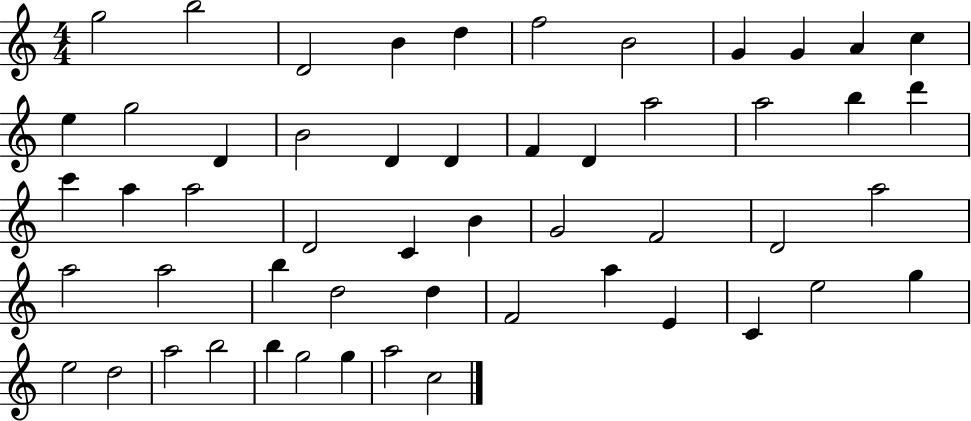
{
  \clef treble
  \numericTimeSignature
  \time 4/4
  \key c \major
  g''2 b''2 | d'2 b'4 d''4 | f''2 b'2 | g'4 g'4 a'4 c''4 | \break e''4 g''2 d'4 | b'2 d'4 d'4 | f'4 d'4 a''2 | a''2 b''4 d'''4 | \break c'''4 a''4 a''2 | d'2 c'4 b'4 | g'2 f'2 | d'2 a''2 | \break a''2 a''2 | b''4 d''2 d''4 | f'2 a''4 e'4 | c'4 e''2 g''4 | \break e''2 d''2 | a''2 b''2 | b''4 g''2 g''4 | a''2 c''2 | \break \bar "|."
}